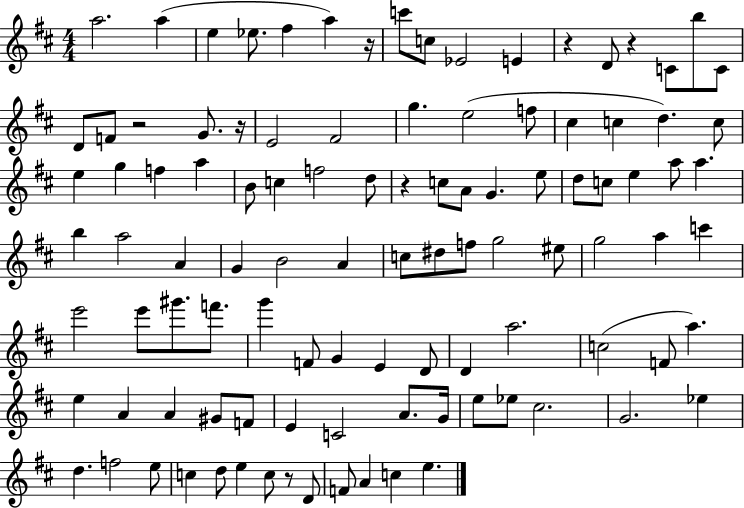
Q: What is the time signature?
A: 4/4